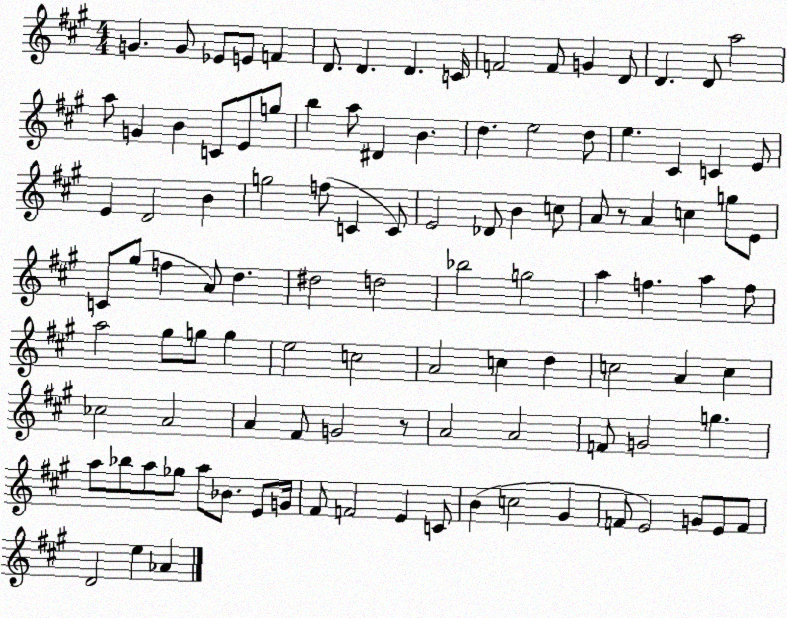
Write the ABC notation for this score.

X:1
T:
M:4/4
L:1/8
K:A
=G3 =G _E =E =F2 | D3/2 D3 D3 =C/2 | =F4 =F =G2 D | D3 D a4 |
a =G2 B2 =C E =g | b2 a ^D2 B3 | d3 e4 d | e3 C2 =C2 E |
E2 D4 B2 | =g4 (=f =C2 =C) | E4 _D B2 =c | A z A2 =c2 =g E |
=C (g =f2 A) d3 | ^d4 =d4 | _b4 =g4 | a2 =f3 a2 =f |
a4 g =g =g2 | e4 =c4 | A4 =c2 d2 | =c4 A2 =c2 |
_c4 A4 | A2 F =G4 z | A4 A4 | =F =G4 =g3 |
a _b a _g a _B3/2 E =G/2 | F =F4 E2 =C | (B2 =c4 G2 | =F E4) =G E =F |
D4 e2 _A2 |]